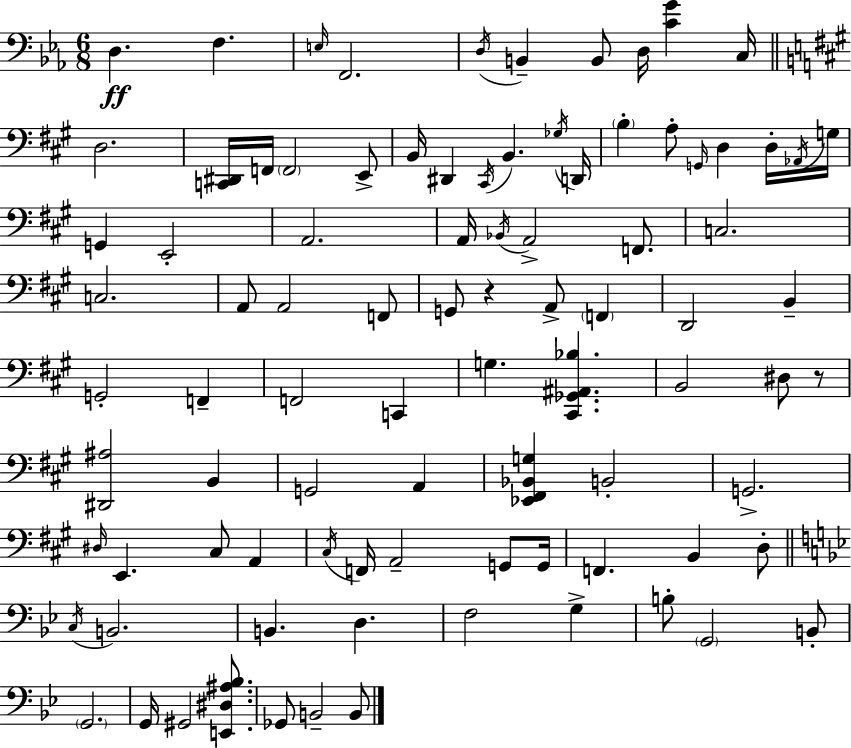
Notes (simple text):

D3/q. F3/q. {E3/s} F2/h. {D3/s} B2/q B2/e D3/s [C4,G4]/q C3/s D3/h. [C2,D#2]/s F2/s F2/h E2/e B2/s D#2/q {C#2/s} B2/q. {Gb3/s} D2/s B3/q A3/e {G2/s} D3/q D3/s {Ab2/s} G3/s G2/q E2/h A2/h. A2/s {Bb2/s} A2/h F2/e. C3/h. C3/h. A2/e A2/h F2/e G2/e R/q A2/e F2/q D2/h B2/q G2/h F2/q F2/h C2/q G3/q. [C#2,Gb2,A#2,Bb3]/q. B2/h D#3/e R/e [D#2,A#3]/h B2/q G2/h A2/q [Eb2,F#2,Bb2,G3]/q B2/h G2/h. {D#3/s} E2/q. C#3/e A2/q {C#3/s} F2/s A2/h G2/e G2/s F2/q. B2/q D3/e {C3/s} B2/h. B2/q. D3/q. F3/h G3/q B3/e G2/h B2/e G2/h. G2/s G#2/h [E2,D#3,A#3,Bb3]/e. Gb2/e B2/h B2/e